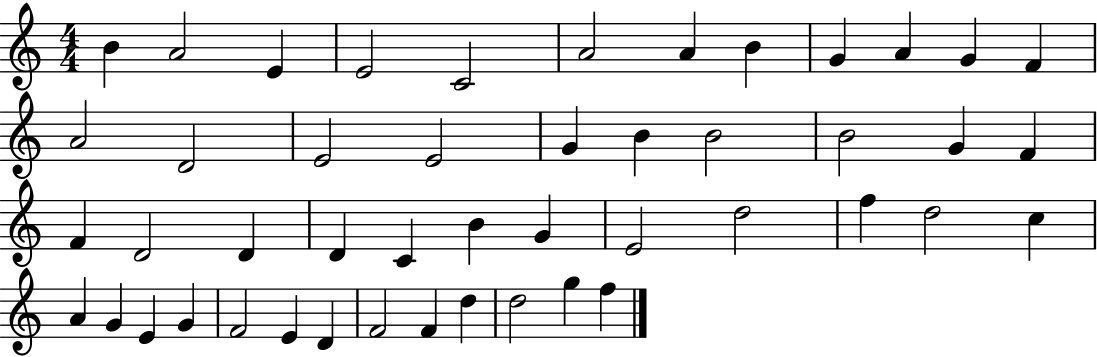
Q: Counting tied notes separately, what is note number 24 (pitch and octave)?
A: D4